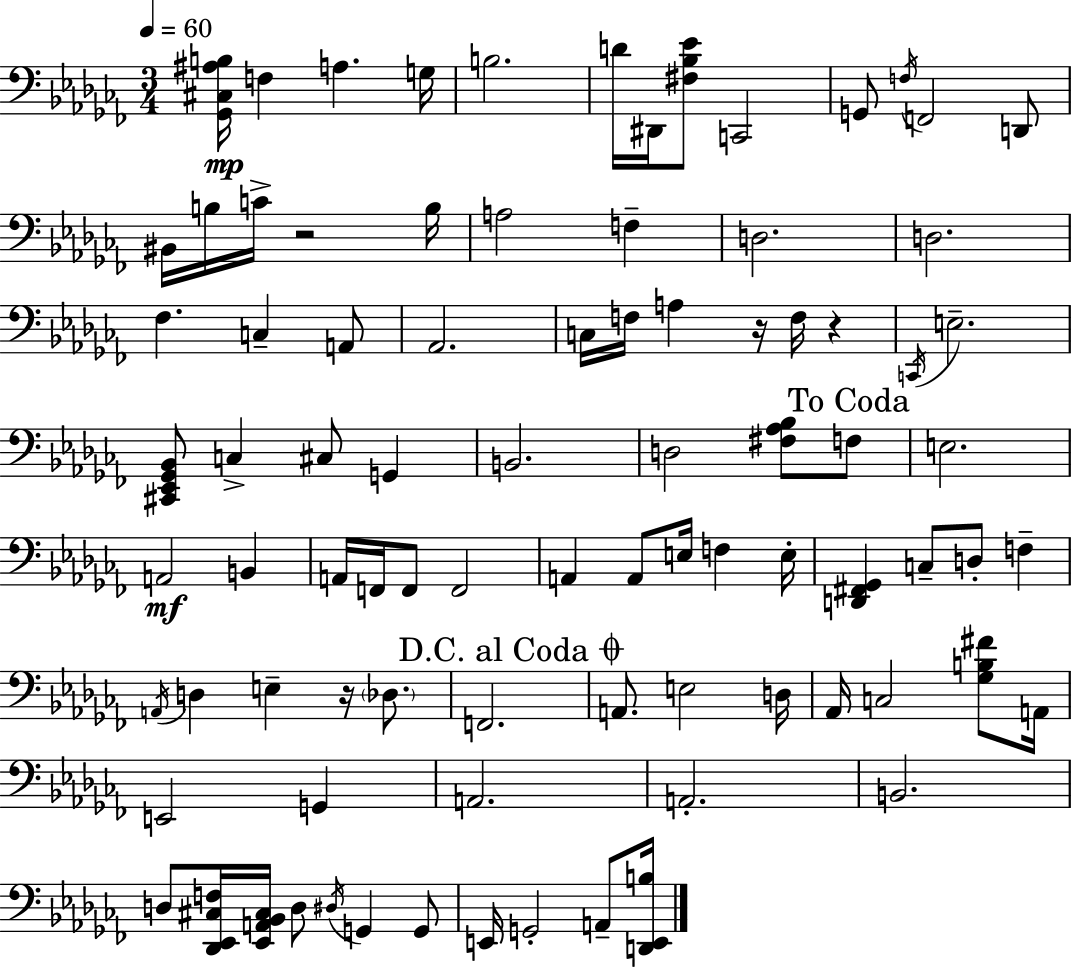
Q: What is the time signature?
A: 3/4